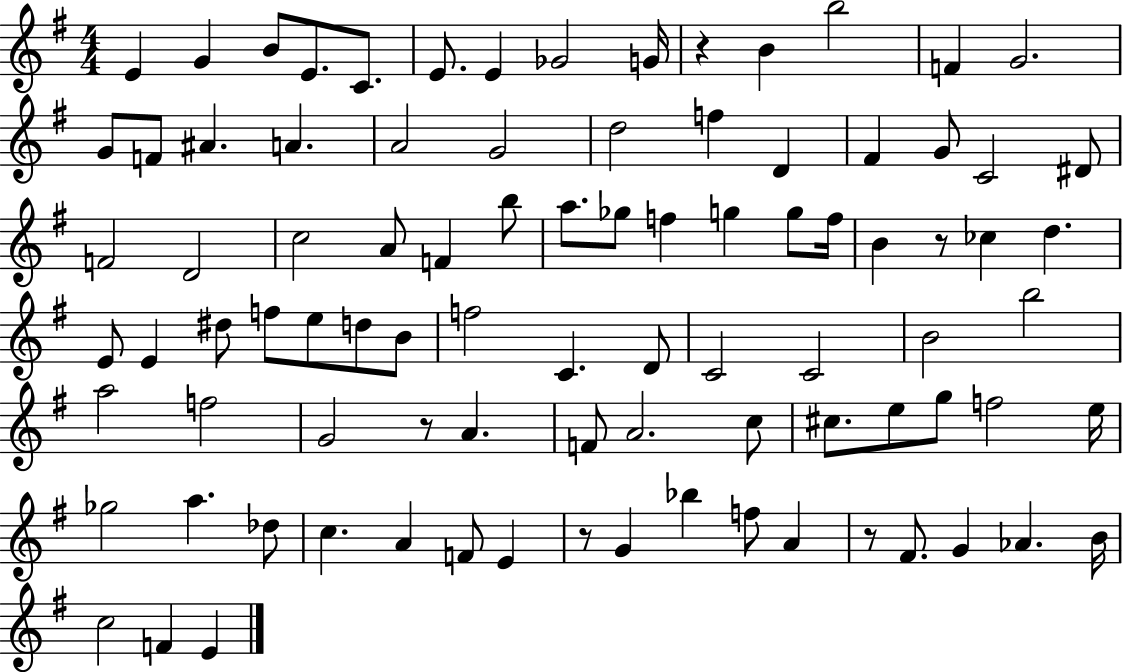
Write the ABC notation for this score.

X:1
T:
M:4/4
L:1/8
K:G
E2 G2 B E3/2 C3/2 | E3/2 E2 _G4 =G/2 | z2 B2 b4 | =F2 G6 |
G =F ^A3 =A3 | A4 G4 | d4 =f2 D2 | F2 G C4 ^D |
=F4 D4 | c4 A =F2 b | a3/2 _g =f2 =g2 =g =f/2 | B2 z _c2 d3 |
E E2 ^d =f e =d B | =f4 C3 D | C4 C4 | B4 b4 |
a4 =f4 | G4 z A3 | =F A6 c | ^c3/2 e g =f4 e/2 |
_g4 a3 _d | c3 A2 =F E2 | z G2 _b2 =f A2 | z F3/2 G2 _A3 B/2 |
c4 =F2 E2 |]